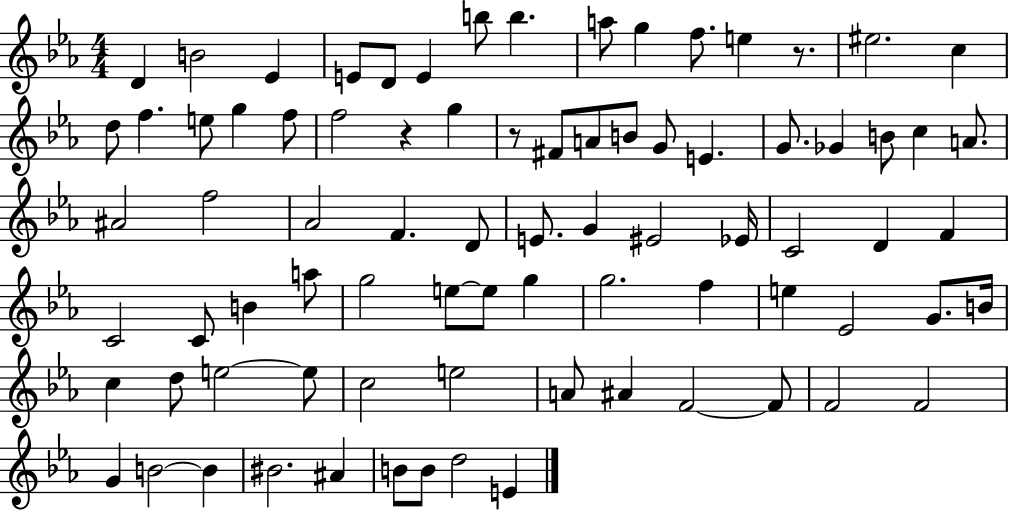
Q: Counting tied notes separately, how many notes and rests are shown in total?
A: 81